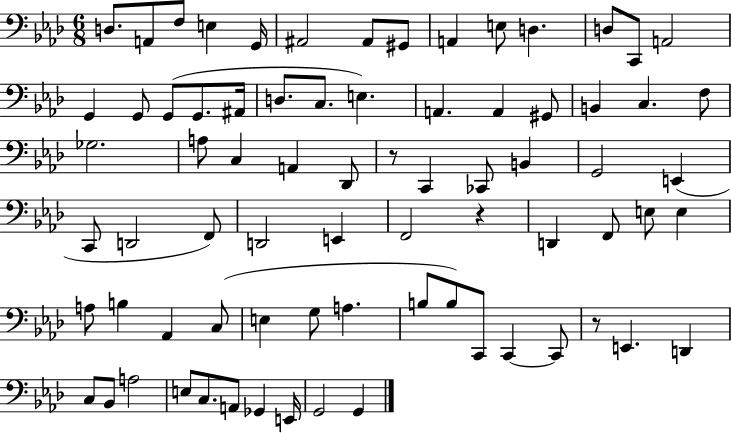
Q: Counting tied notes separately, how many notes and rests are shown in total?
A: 75